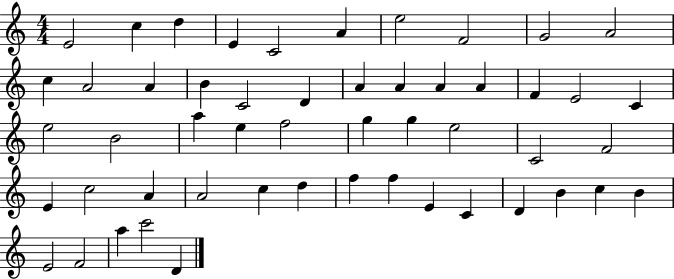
X:1
T:
M:4/4
L:1/8
K:C
E4 c2 d2 | E2 C4 A2 | e4 F4 | G4 A4 |
c2 A4 A2 | B2 C4 D2 | A2 A2 A2 A2 | F2 E4 C2 |
e4 B4 | a2 e2 f4 | g2 g2 e4 | C4 F4 |
E2 c4 A2 | A4 c2 d2 | f2 f2 E2 C2 | D2 B2 c2 B2 |
E4 F4 | a2 c'4 D2 |]